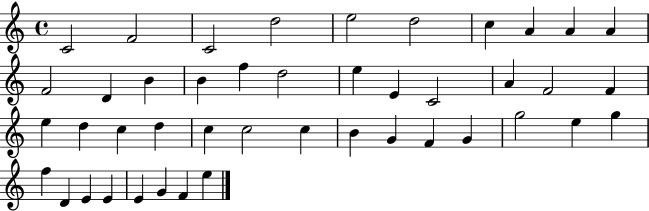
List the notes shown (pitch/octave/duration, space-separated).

C4/h F4/h C4/h D5/h E5/h D5/h C5/q A4/q A4/q A4/q F4/h D4/q B4/q B4/q F5/q D5/h E5/q E4/q C4/h A4/q F4/h F4/q E5/q D5/q C5/q D5/q C5/q C5/h C5/q B4/q G4/q F4/q G4/q G5/h E5/q G5/q F5/q D4/q E4/q E4/q E4/q G4/q F4/q E5/q